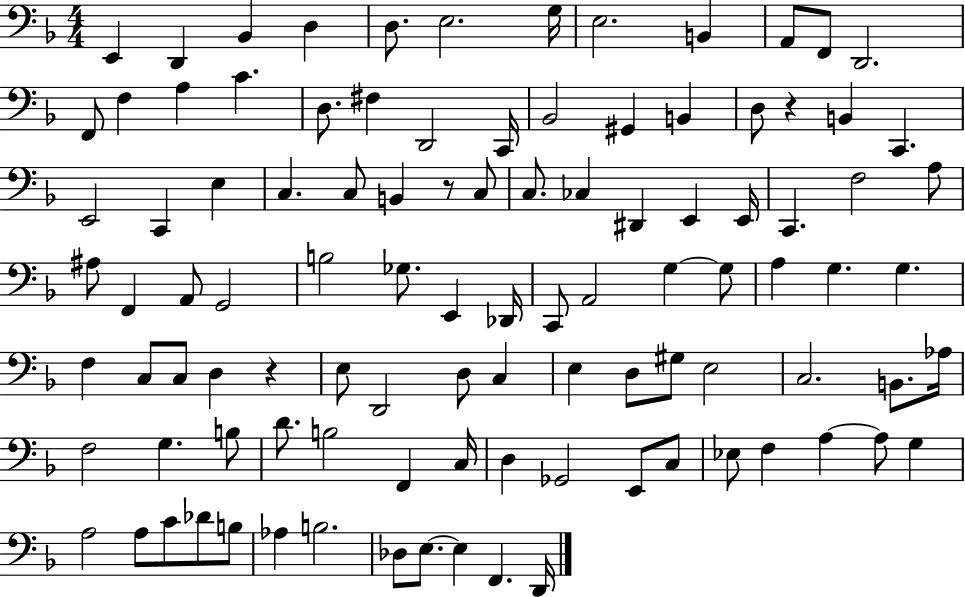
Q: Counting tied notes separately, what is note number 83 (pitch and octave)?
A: Eb3